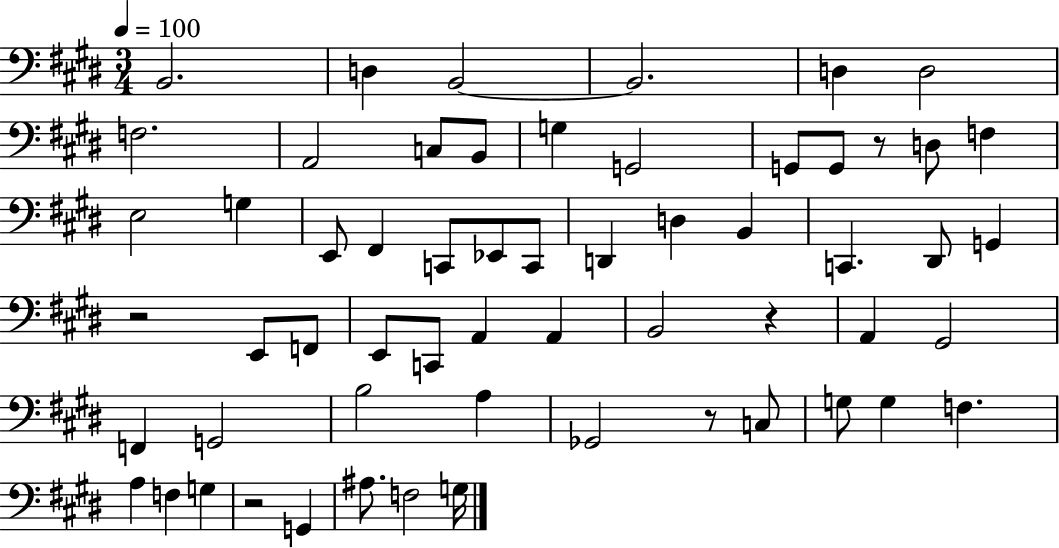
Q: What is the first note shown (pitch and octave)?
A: B2